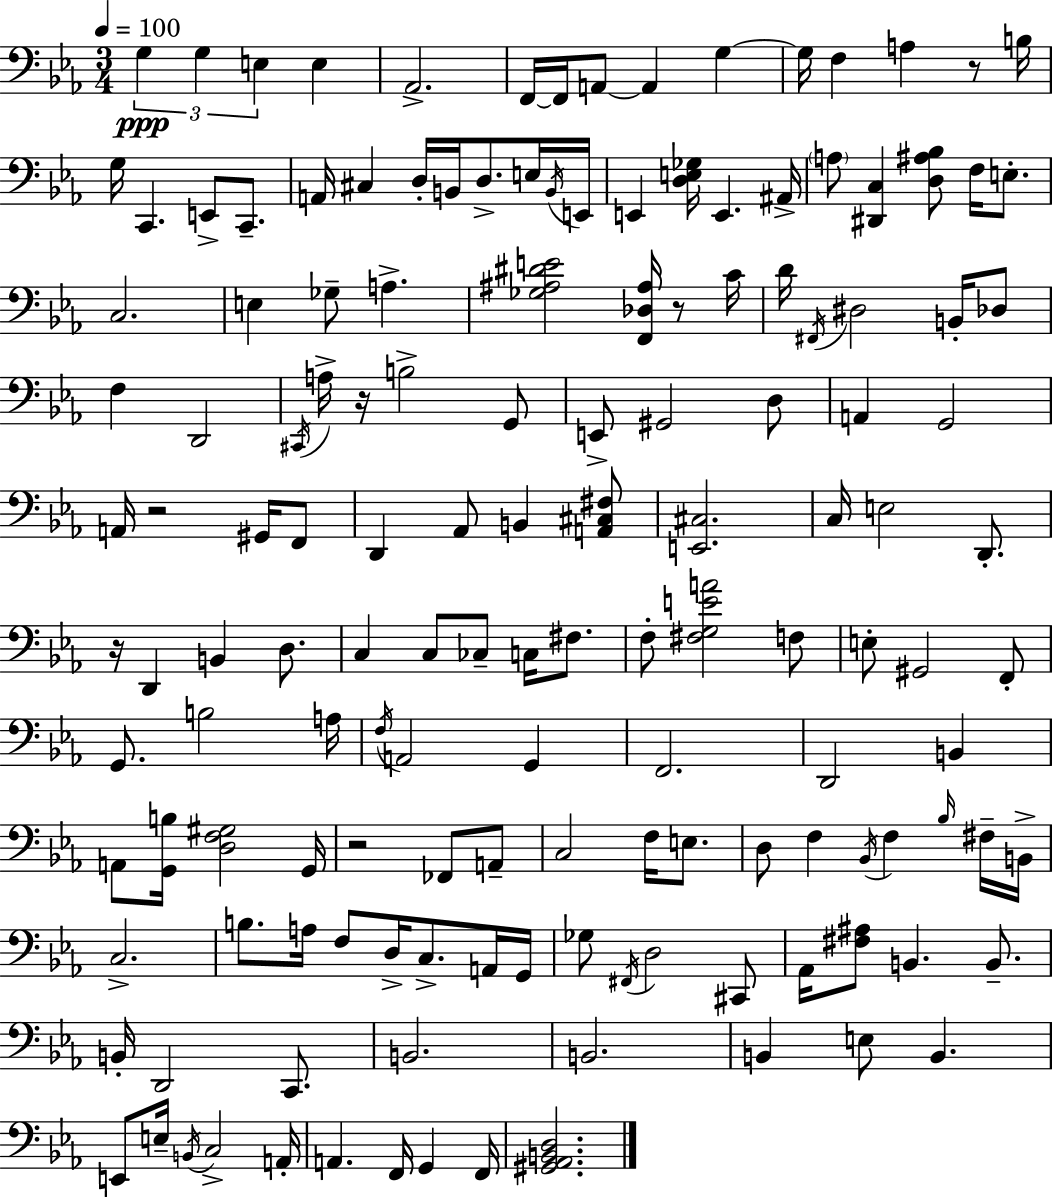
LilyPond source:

{
  \clef bass
  \numericTimeSignature
  \time 3/4
  \key c \minor
  \tempo 4 = 100
  \tuplet 3/2 { g4\ppp g4 e4 } e4 | aes,2.-> | f,16~ f,16 a,8~ a,4 g4~ | g16 f4 a4 r8 b16 | \break g16 c,4. e,8-> c,8.-- | a,16 cis4 d16-. b,16 d8.-> e16 \acciaccatura { b,16 } e,16 | e,4 <d e ges>16 e,4. ais,16-> | \parenthesize a8 <dis, c>4 <d ais bes>8 f16 e8.-. | \break c2. | e4 ges8-- a4.-> | <ges ais dis' e'>2 <f, des ais>16 r8 c'16 | d'16 \acciaccatura { fis,16 } dis2 b,16-. des8 | \break f4 d,2 | \acciaccatura { cis,16 } a16-> r16 b2-> g,8 | e,8-> gis,2 d8 | a,4 g,2 | \break a,16 r2 gis,16 f,8 | d,4 aes,8 b,4 <a, cis fis>8 | <e, cis>2. | c16 e2 d,8.-. | \break r16 d,4 b,4 d8. | c4 c8 ces8-- c16 fis8. | f8-. <fis g e' a'>2 f8 | e8-. gis,2 f,8-. | \break g,8. b2 a16 | \acciaccatura { f16 } a,2 g,4 | f,2. | d,2 b,4 | \break a,8 <g, b>16 <d f gis>2 g,16 | r2 fes,8 a,8-- | c2 f16 e8. | d8 f4 \acciaccatura { bes,16 } f4 \grace { bes16 } fis16-- b,16-> | \break c2.-> | b8. a16 f8 d16-> c8.-> a,16 g,16 | ges8 \acciaccatura { fis,16 } d2 cis,8 | aes,16 <fis ais>8 b,4. b,8.-- | \break b,16-. d,2 c,8. | b,2. | b,2. | b,4 e8 b,4. | \break e,8 e16-- \acciaccatura { b,16 } c2-> a,16-. | a,4. f,16 g,4 f,16 | <gis, aes, b, d>2. | \bar "|."
}